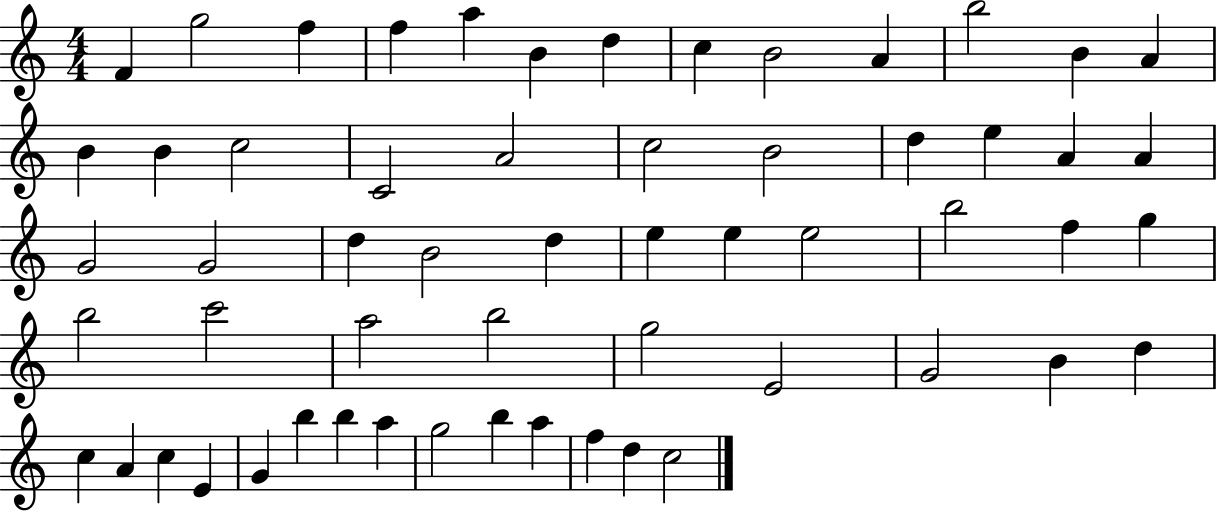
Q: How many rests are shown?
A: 0